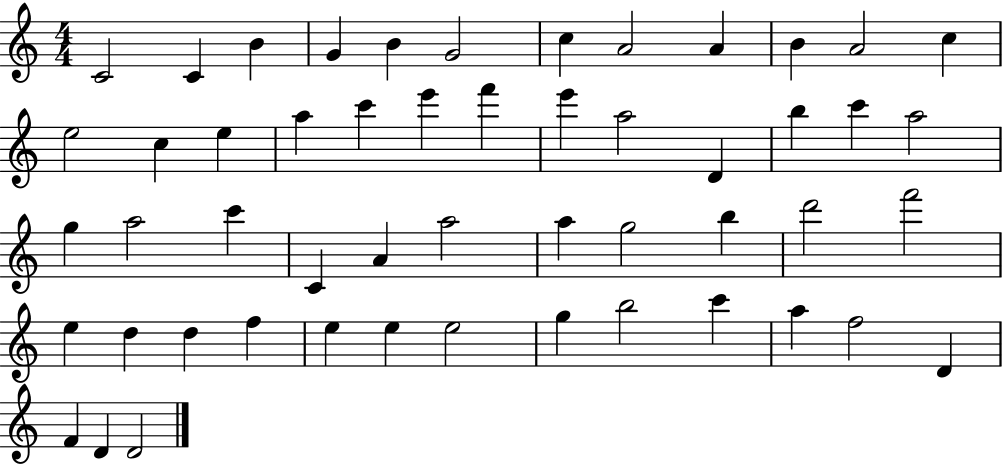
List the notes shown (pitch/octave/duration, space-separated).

C4/h C4/q B4/q G4/q B4/q G4/h C5/q A4/h A4/q B4/q A4/h C5/q E5/h C5/q E5/q A5/q C6/q E6/q F6/q E6/q A5/h D4/q B5/q C6/q A5/h G5/q A5/h C6/q C4/q A4/q A5/h A5/q G5/h B5/q D6/h F6/h E5/q D5/q D5/q F5/q E5/q E5/q E5/h G5/q B5/h C6/q A5/q F5/h D4/q F4/q D4/q D4/h